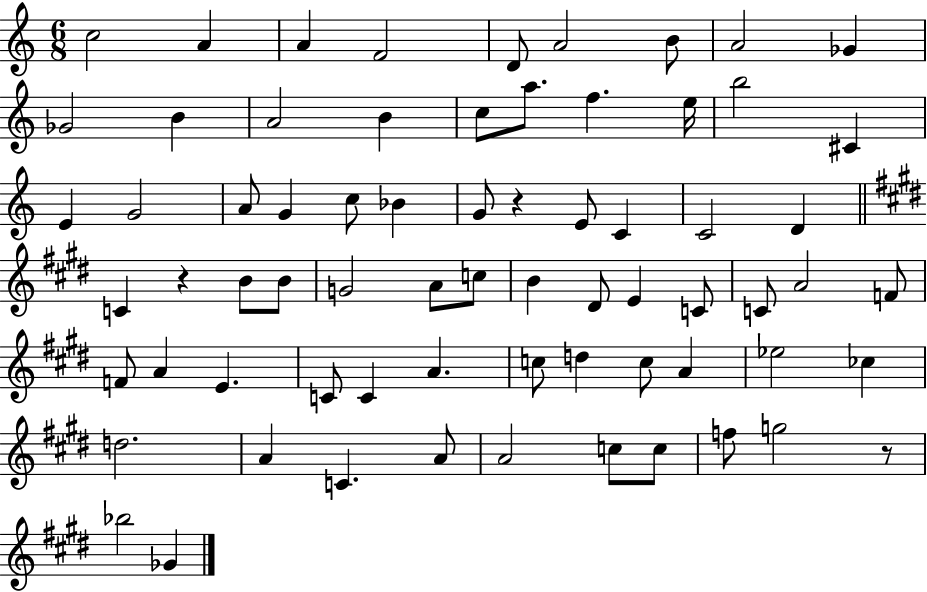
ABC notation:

X:1
T:
M:6/8
L:1/8
K:C
c4 A2 | A2 F4 | D A4 B | A4 _G2 |
_G4 B2 | A4 B2 | c a3/2 f3 e/2 | b4 ^C2 |
E2 G4 | A G2 c _B2 | G z2 E C2 | C4 D2 ||
K:E
=C2 z2 B B | =G4 A =c | B2 D E2 =C | =C A4 =F |
=F A2 E3 | =C =C2 A3 | =c =d2 =c A2 | _e4 _c2 |
=d6 | A2 =C3 A | A4 =c =c | =f =g4 z |
_b4 _G2 |]